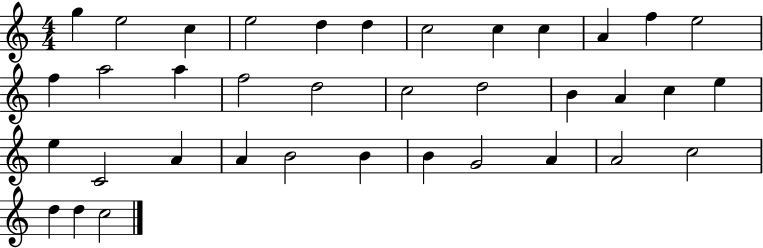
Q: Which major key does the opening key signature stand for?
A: C major